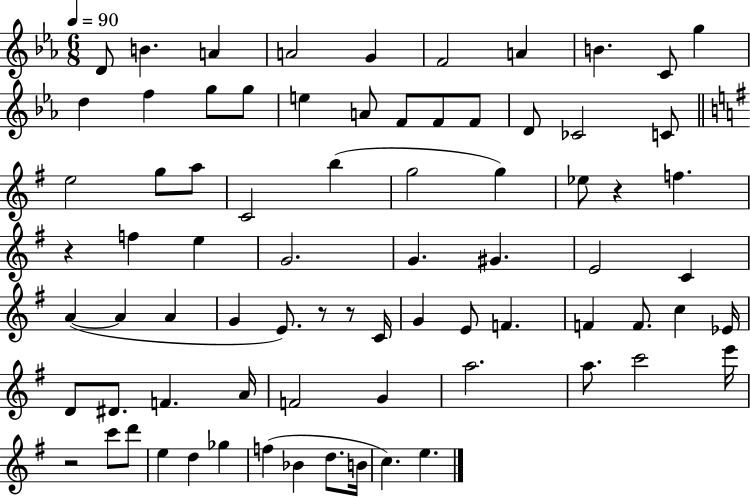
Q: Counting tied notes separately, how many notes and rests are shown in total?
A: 77